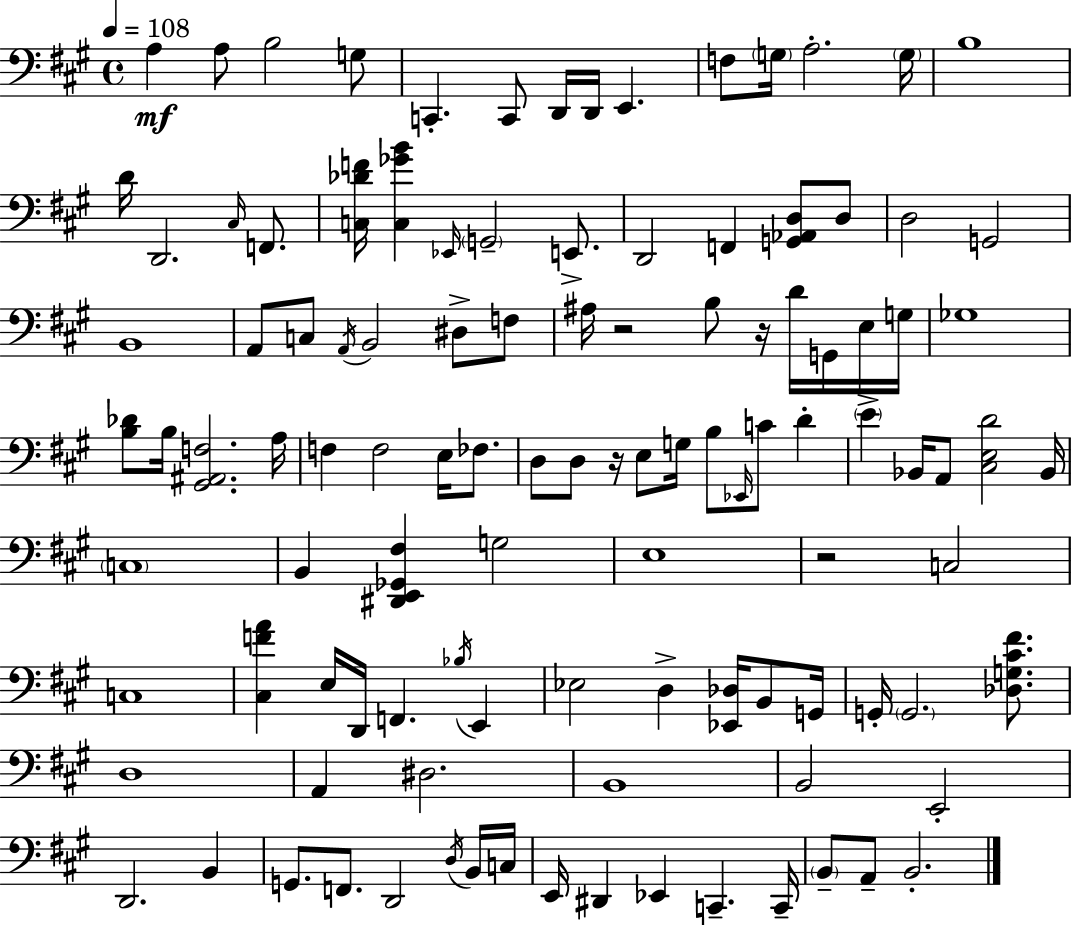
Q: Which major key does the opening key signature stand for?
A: A major